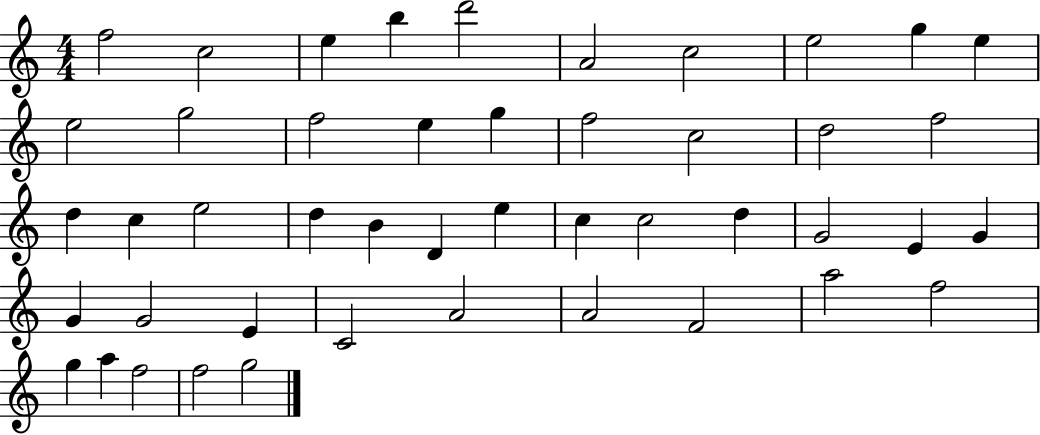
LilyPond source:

{
  \clef treble
  \numericTimeSignature
  \time 4/4
  \key c \major
  f''2 c''2 | e''4 b''4 d'''2 | a'2 c''2 | e''2 g''4 e''4 | \break e''2 g''2 | f''2 e''4 g''4 | f''2 c''2 | d''2 f''2 | \break d''4 c''4 e''2 | d''4 b'4 d'4 e''4 | c''4 c''2 d''4 | g'2 e'4 g'4 | \break g'4 g'2 e'4 | c'2 a'2 | a'2 f'2 | a''2 f''2 | \break g''4 a''4 f''2 | f''2 g''2 | \bar "|."
}